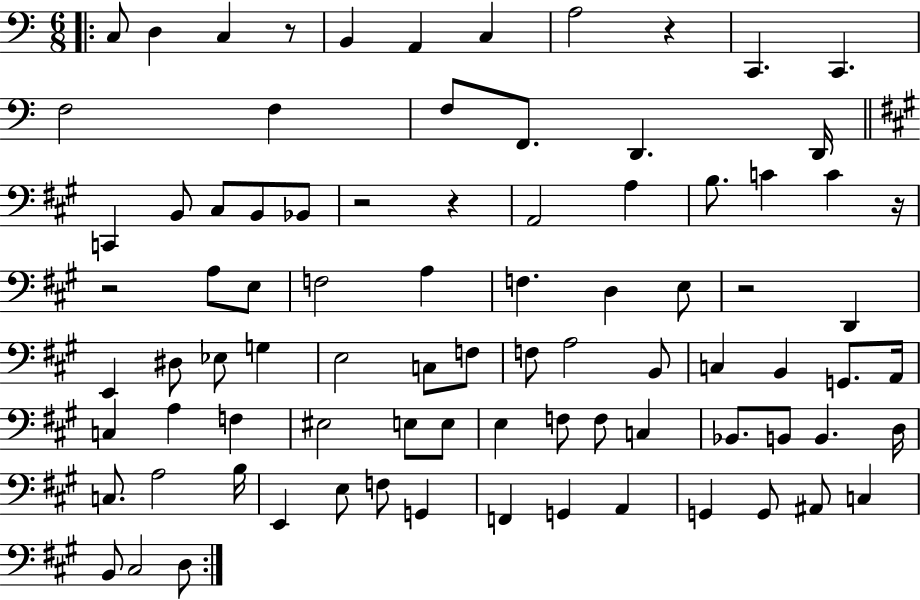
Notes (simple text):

C3/e D3/q C3/q R/e B2/q A2/q C3/q A3/h R/q C2/q. C2/q. F3/h F3/q F3/e F2/e. D2/q. D2/s C2/q B2/e C#3/e B2/e Bb2/e R/h R/q A2/h A3/q B3/e. C4/q C4/q R/s R/h A3/e E3/e F3/h A3/q F3/q. D3/q E3/e R/h D2/q E2/q D#3/e Eb3/e G3/q E3/h C3/e F3/e F3/e A3/h B2/e C3/q B2/q G2/e. A2/s C3/q A3/q F3/q E#3/h E3/e E3/e E3/q F3/e F3/e C3/q Bb2/e. B2/e B2/q. D3/s C3/e. A3/h B3/s E2/q E3/e F3/e G2/q F2/q G2/q A2/q G2/q G2/e A#2/e C3/q B2/e C#3/h D3/e